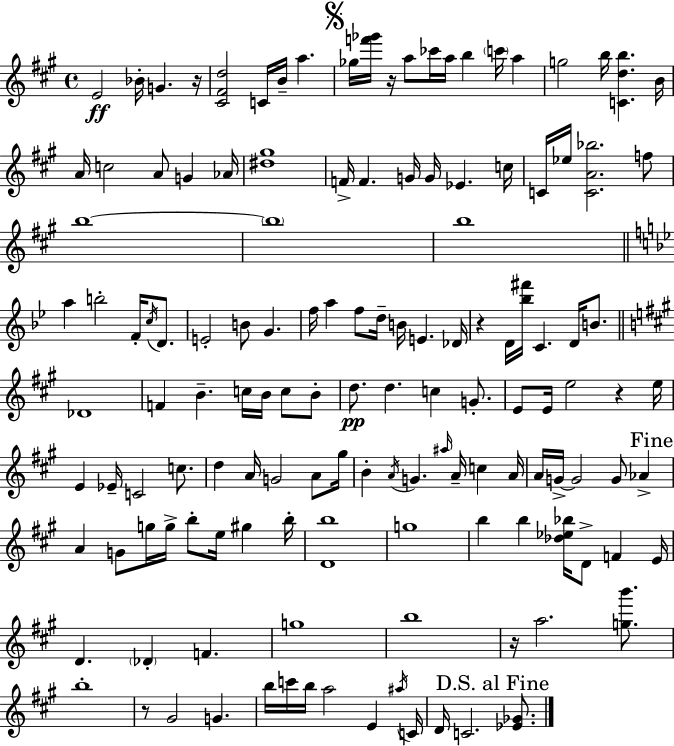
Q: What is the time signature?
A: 4/4